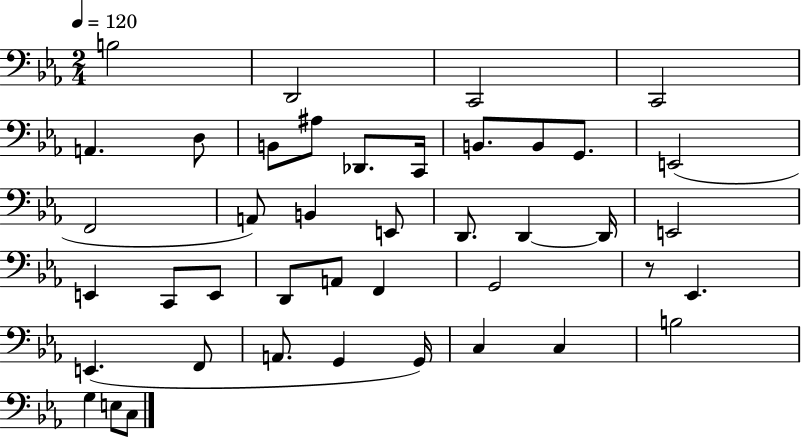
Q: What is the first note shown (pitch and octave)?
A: B3